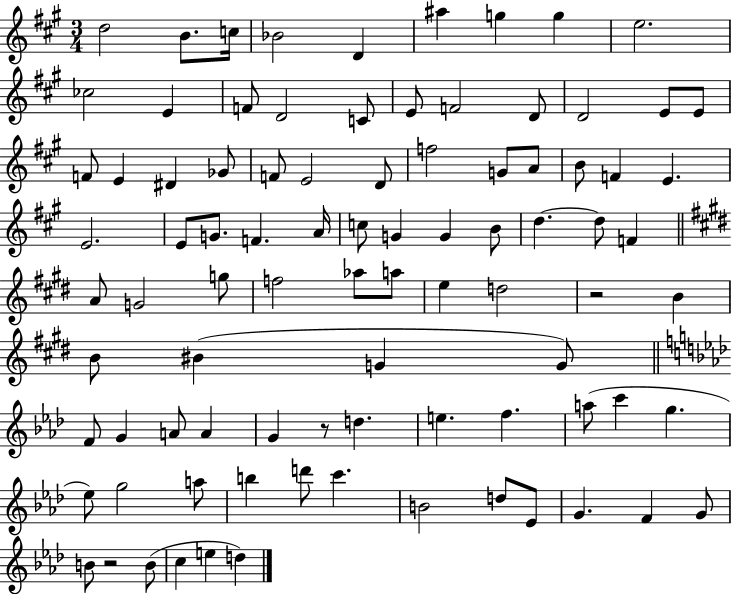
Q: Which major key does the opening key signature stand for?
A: A major